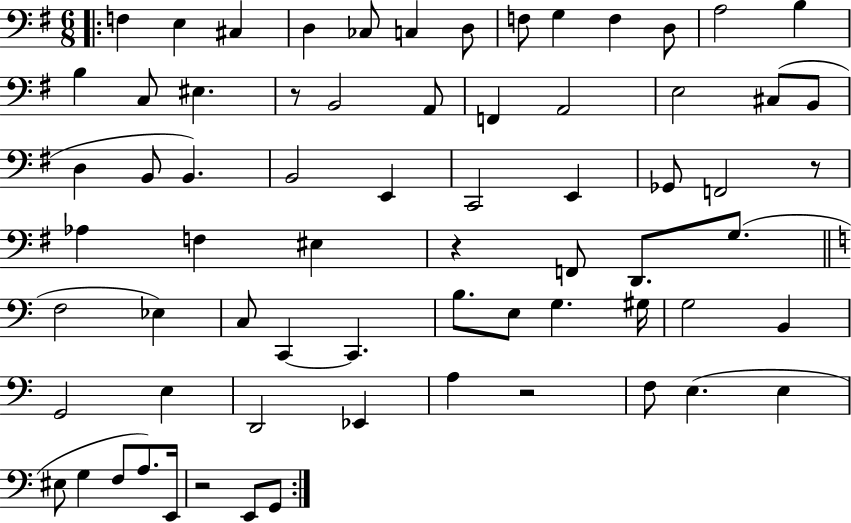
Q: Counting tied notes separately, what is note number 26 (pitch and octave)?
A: B2